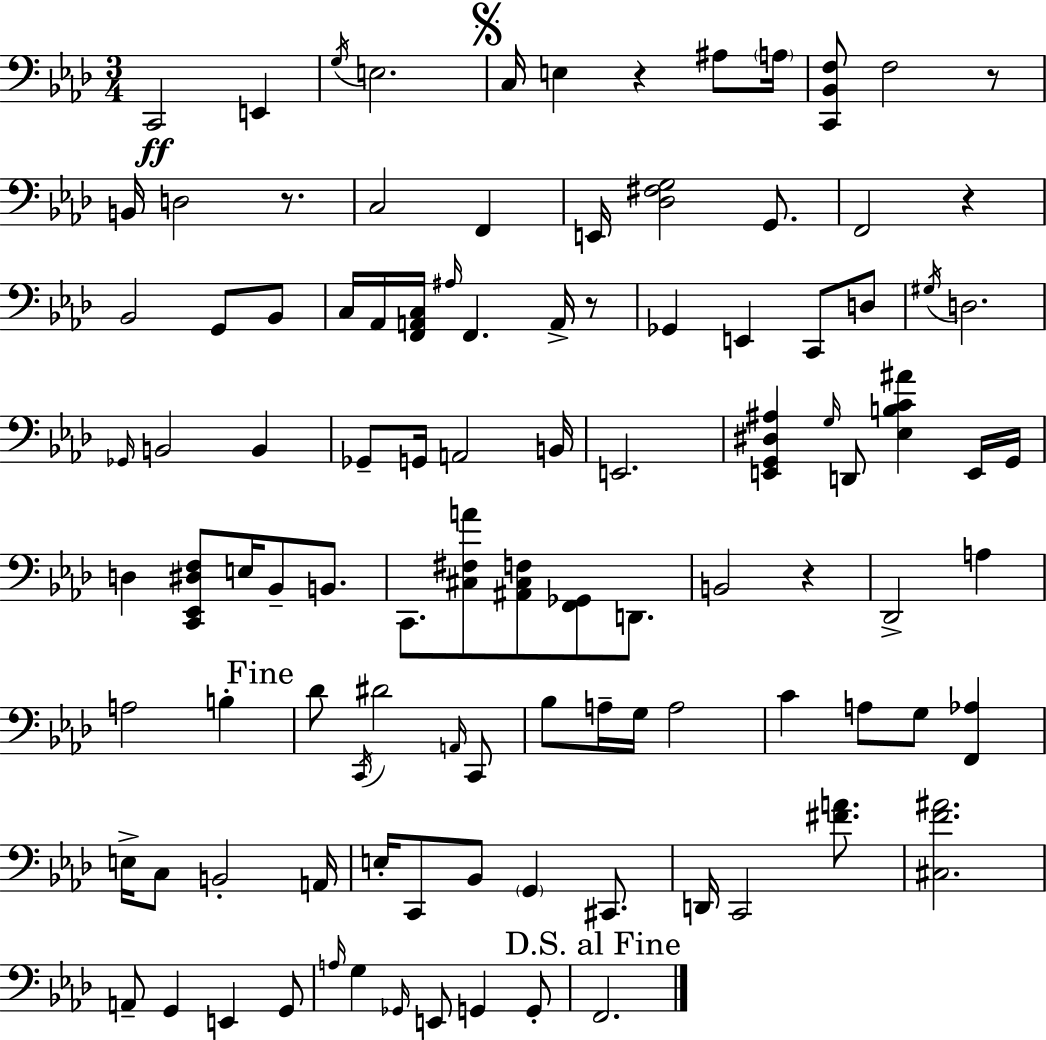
X:1
T:
M:3/4
L:1/8
K:Ab clef=bass
!ff!C,,4 =E,,2 | {/G,/2} =E,6 !segno!| C,/2 =E,2 z2 ^A, =A,/2 | [C,,B,,F,] F,4 z |
=B,,/2 =D,4 z3/2 | C,4 F,,2 | =E,,/2 [D,^F,G,]4 G,,3/2 | F,,4 z2 |
B,,4 G,, B,, | C,/2 A,,/2 [F,,=A,,C,]/2 {^A,/2} F,,3 !accent!=A,,/2 z | _G,,2 =E,,2 C,, =D, | {/^G,/2} =D,6 |
{_G,,/2} =B,,4 =B,,2 | !tenuto!_G,, =G,,/2 =A,,4 =B,,/2 | =E,,6 | [=E,,G,,^D,^A,]2 {G,/2} =D,, [_E,=B,C^A]2 =E,,/2 G,,/2 |
=D,2 [C,,E,,^D,F,] =E,/2 !tenuto!B,, =B,,3/2 | C,,3/2 [^C,^F,=A] [^A,,^C,=F,] [=F,,_G,,] =D,,3/2 | =B,,4 z2 | !accent!D,,4 =A,2 |
=A,4 .=B,2 "^Fine"| D {/C,,/2} ^D4 {=A,,/2} C,, | B, !tenuto!=A,/2 G,/2 =A,4 | C2 =A, G, [F,,_A,]2 |
!accent!=E,/2 C, .=B,,4 =A,,/2 | .=E,/2 C,, B,, G,,2 ^C,,3/2 | =D,,/2 C,,4 [^F=A]3/2 | [^C,F^A]6 |
!tenuto!=A,, G,,2 =E,,2 G,, | {=A,/2} G,2 {_G,,/2} =E,, =G,,2 .=G,, | F,,6 "^D.S. al Fine"|]